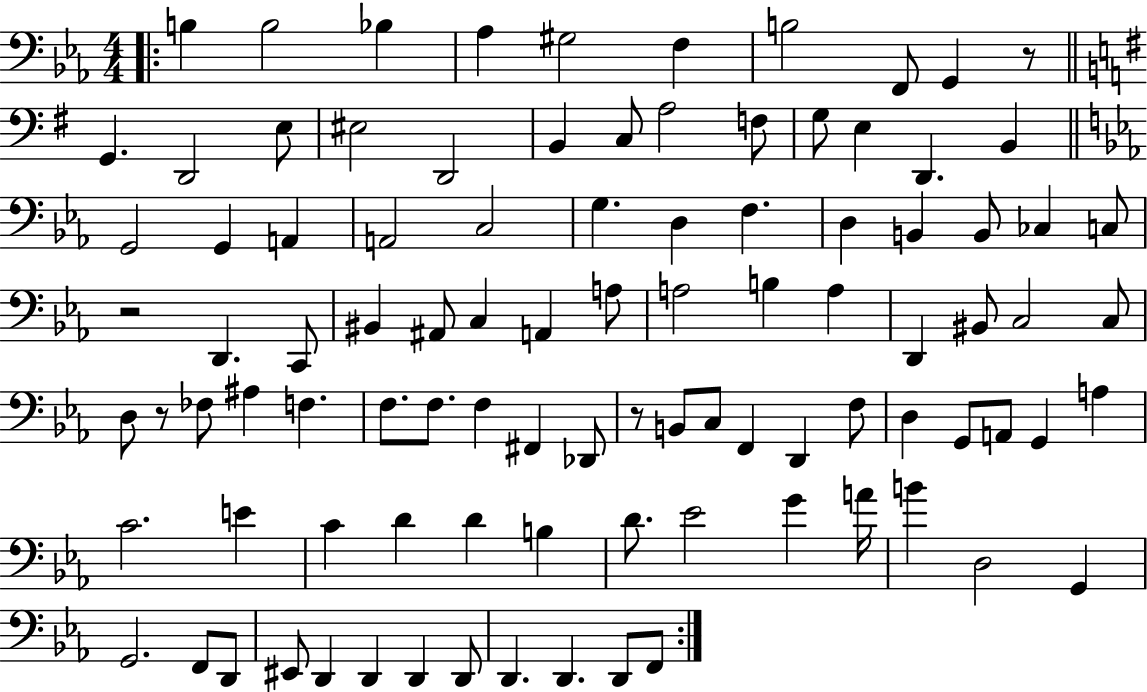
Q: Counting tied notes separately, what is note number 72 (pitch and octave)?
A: D4